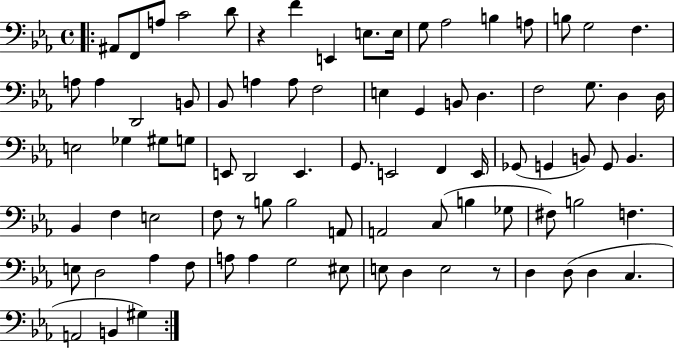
A#2/e F2/e A3/e C4/h D4/e R/q F4/q E2/q E3/e. E3/s G3/e Ab3/h B3/q A3/e B3/e G3/h F3/q. A3/e A3/q D2/h B2/e Bb2/e A3/q A3/e F3/h E3/q G2/q B2/e D3/q. F3/h G3/e. D3/q D3/s E3/h Gb3/q G#3/e G3/e E2/e D2/h E2/q. G2/e. E2/h F2/q E2/s Gb2/e G2/q B2/e G2/e B2/q. Bb2/q F3/q E3/h F3/e R/e B3/e B3/h A2/e A2/h C3/e B3/q Gb3/e F#3/e B3/h F3/q. E3/e D3/h Ab3/q F3/e A3/e A3/q G3/h E#3/e E3/e D3/q E3/h R/e D3/q D3/e D3/q C3/q. A2/h B2/q G#3/q